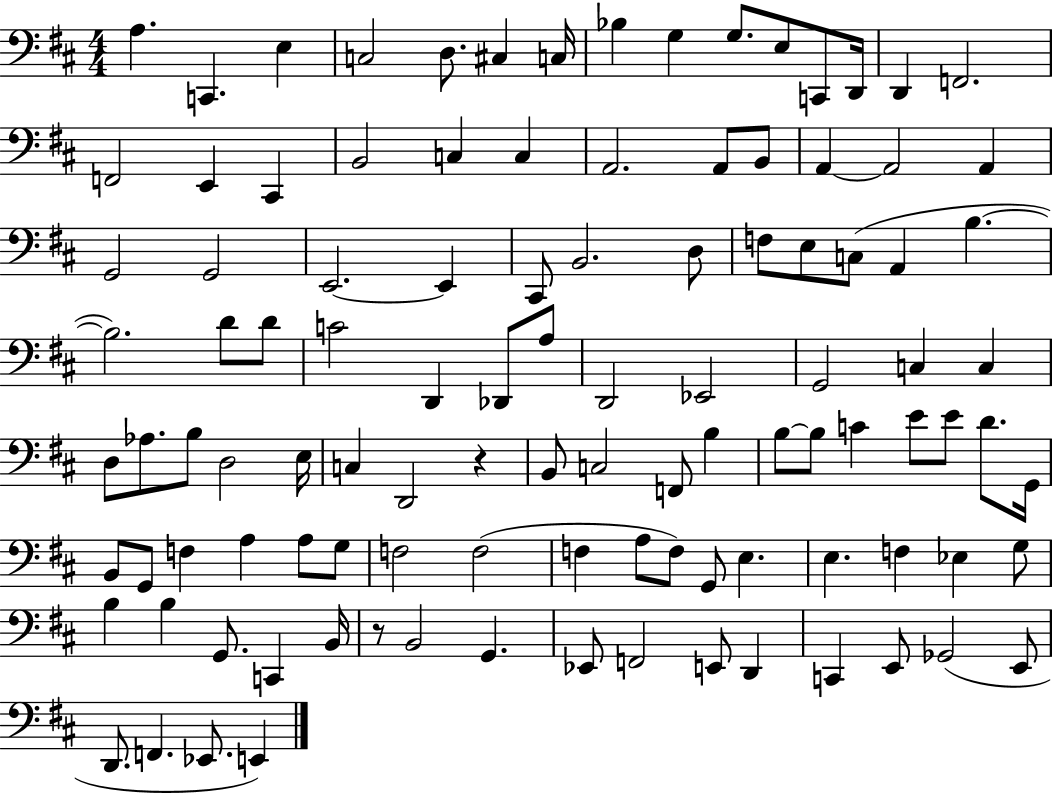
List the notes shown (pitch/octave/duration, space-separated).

A3/q. C2/q. E3/q C3/h D3/e. C#3/q C3/s Bb3/q G3/q G3/e. E3/e C2/e D2/s D2/q F2/h. F2/h E2/q C#2/q B2/h C3/q C3/q A2/h. A2/e B2/e A2/q A2/h A2/q G2/h G2/h E2/h. E2/q C#2/e B2/h. D3/e F3/e E3/e C3/e A2/q B3/q. B3/h. D4/e D4/e C4/h D2/q Db2/e A3/e D2/h Eb2/h G2/h C3/q C3/q D3/e Ab3/e. B3/e D3/h E3/s C3/q D2/h R/q B2/e C3/h F2/e B3/q B3/e B3/e C4/q E4/e E4/e D4/e. G2/s B2/e G2/e F3/q A3/q A3/e G3/e F3/h F3/h F3/q A3/e F3/e G2/e E3/q. E3/q. F3/q Eb3/q G3/e B3/q B3/q G2/e. C2/q B2/s R/e B2/h G2/q. Eb2/e F2/h E2/e D2/q C2/q E2/e Gb2/h E2/e D2/e. F2/q. Eb2/e. E2/q